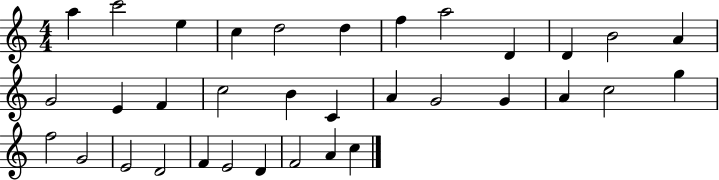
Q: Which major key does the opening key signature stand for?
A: C major